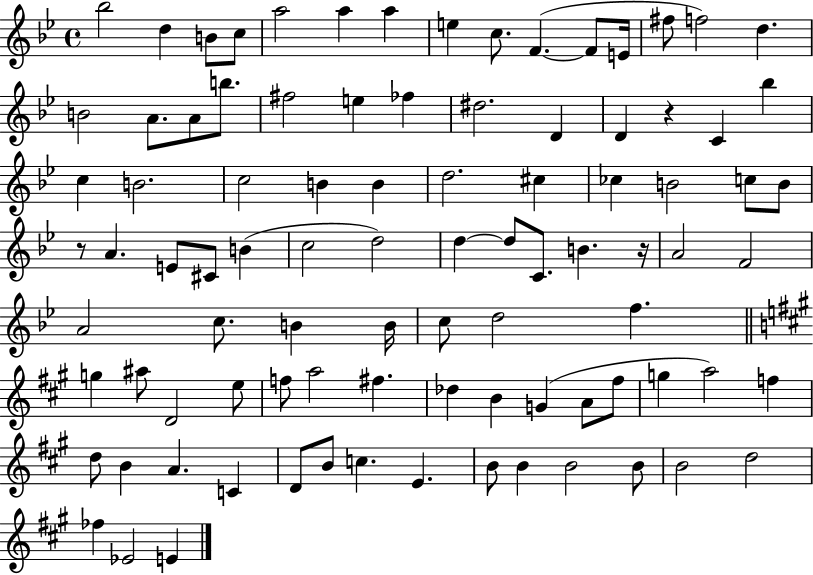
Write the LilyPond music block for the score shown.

{
  \clef treble
  \time 4/4
  \defaultTimeSignature
  \key bes \major
  bes''2 d''4 b'8 c''8 | a''2 a''4 a''4 | e''4 c''8. f'4.~( f'8 e'16 | fis''8 f''2) d''4. | \break b'2 a'8. a'8 b''8. | fis''2 e''4 fes''4 | dis''2. d'4 | d'4 r4 c'4 bes''4 | \break c''4 b'2. | c''2 b'4 b'4 | d''2. cis''4 | ces''4 b'2 c''8 b'8 | \break r8 a'4. e'8 cis'8 b'4( | c''2 d''2) | d''4~ d''8 c'8. b'4. r16 | a'2 f'2 | \break a'2 c''8. b'4 b'16 | c''8 d''2 f''4. | \bar "||" \break \key a \major g''4 ais''8 d'2 e''8 | f''8 a''2 fis''4. | des''4 b'4 g'4( a'8 fis''8 | g''4 a''2) f''4 | \break d''8 b'4 a'4. c'4 | d'8 b'8 c''4. e'4. | b'8 b'4 b'2 b'8 | b'2 d''2 | \break fes''4 ees'2 e'4 | \bar "|."
}